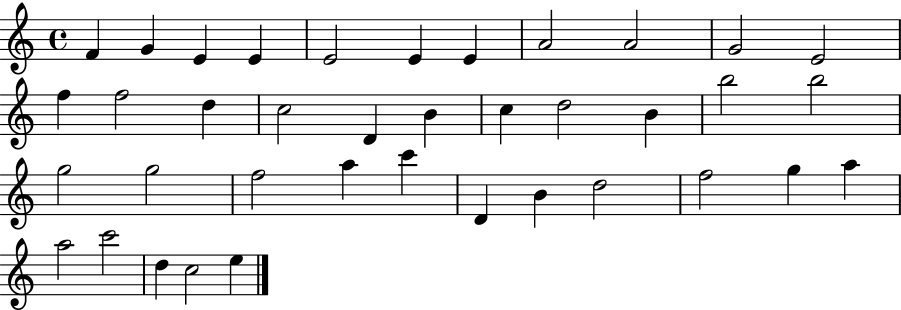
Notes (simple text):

F4/q G4/q E4/q E4/q E4/h E4/q E4/q A4/h A4/h G4/h E4/h F5/q F5/h D5/q C5/h D4/q B4/q C5/q D5/h B4/q B5/h B5/h G5/h G5/h F5/h A5/q C6/q D4/q B4/q D5/h F5/h G5/q A5/q A5/h C6/h D5/q C5/h E5/q